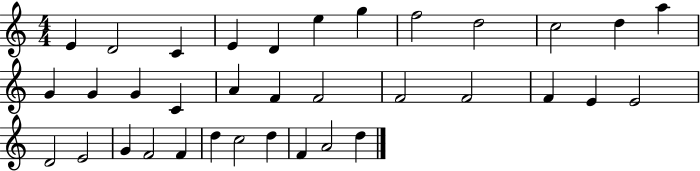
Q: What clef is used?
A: treble